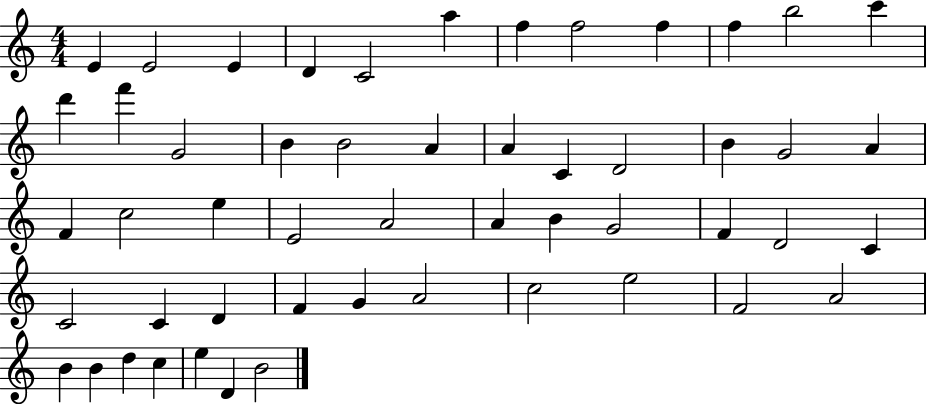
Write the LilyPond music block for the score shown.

{
  \clef treble
  \numericTimeSignature
  \time 4/4
  \key c \major
  e'4 e'2 e'4 | d'4 c'2 a''4 | f''4 f''2 f''4 | f''4 b''2 c'''4 | \break d'''4 f'''4 g'2 | b'4 b'2 a'4 | a'4 c'4 d'2 | b'4 g'2 a'4 | \break f'4 c''2 e''4 | e'2 a'2 | a'4 b'4 g'2 | f'4 d'2 c'4 | \break c'2 c'4 d'4 | f'4 g'4 a'2 | c''2 e''2 | f'2 a'2 | \break b'4 b'4 d''4 c''4 | e''4 d'4 b'2 | \bar "|."
}